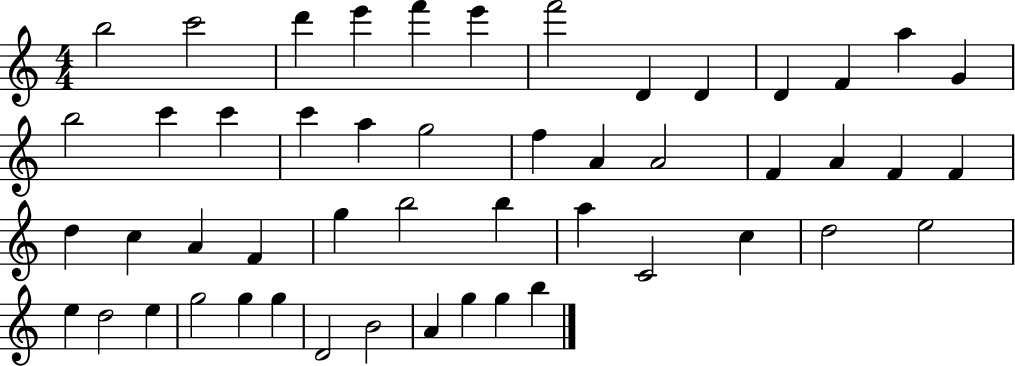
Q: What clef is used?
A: treble